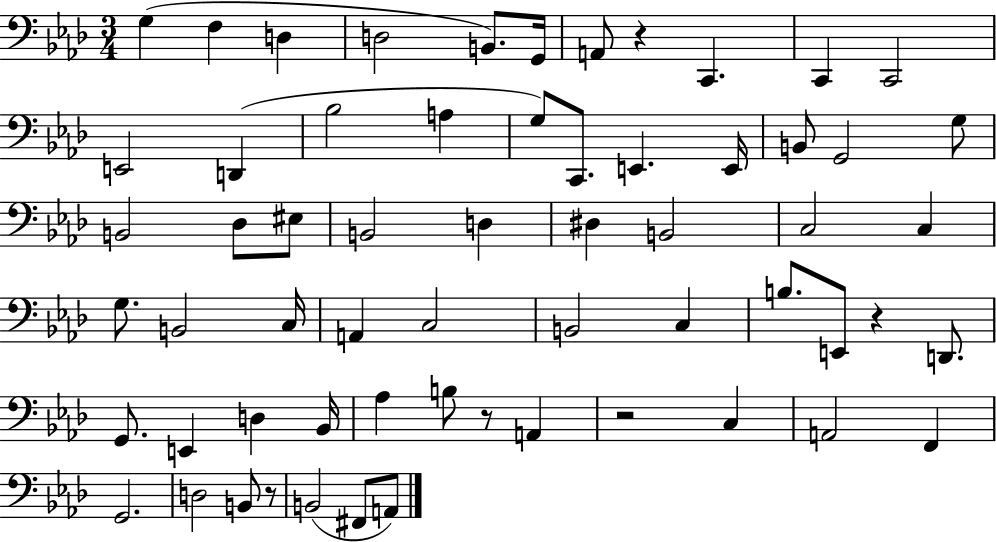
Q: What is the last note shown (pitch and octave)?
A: A2